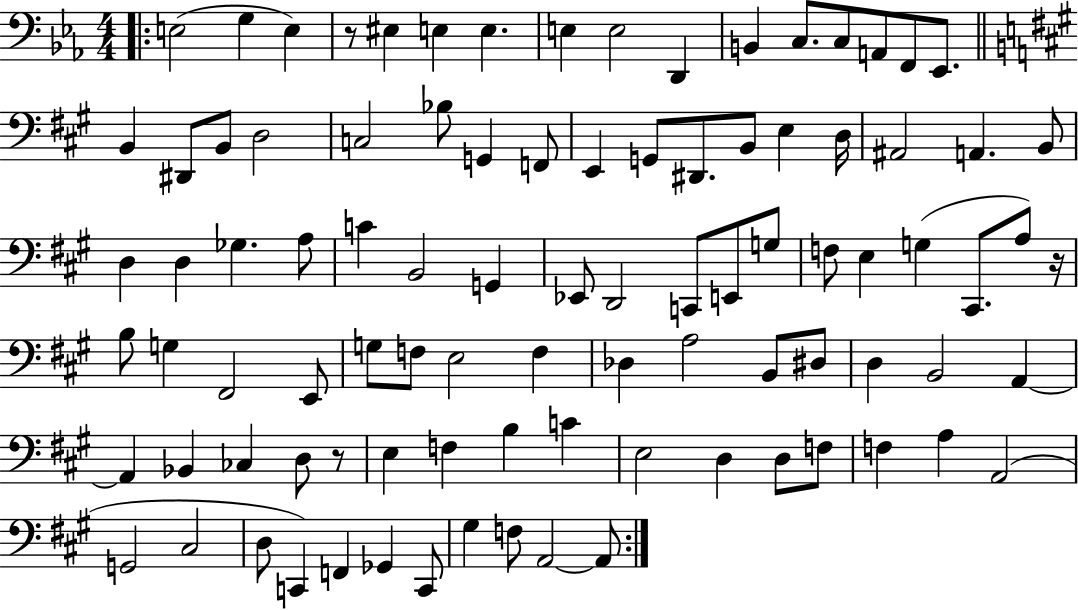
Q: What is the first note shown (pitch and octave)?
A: E3